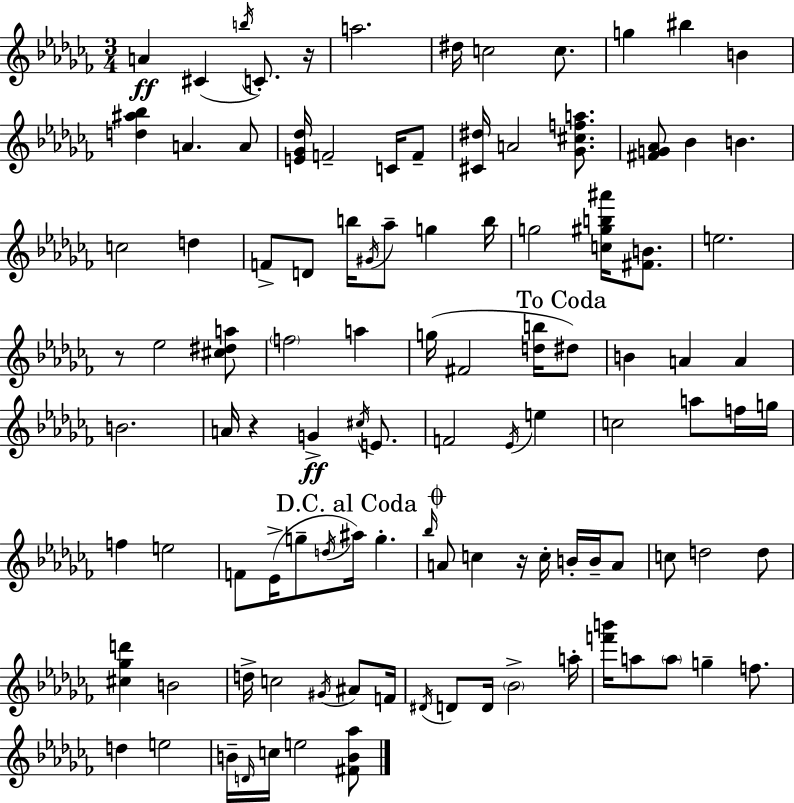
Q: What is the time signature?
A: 3/4